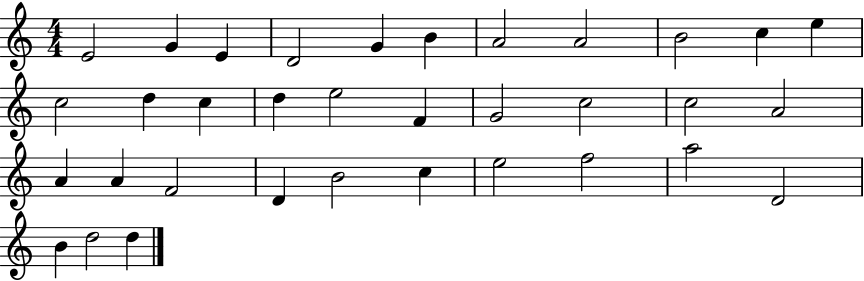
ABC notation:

X:1
T:
M:4/4
L:1/8
K:C
E4 G2 E2 | D4 G2 B2 | A4 A4 | B4 c2 e2 |
c4 d2 c2 | d2 e4 F2 | G4 c4 | c4 A4 |
A2 A2 F4 | D2 B4 c2 | e4 f4 | a4 D4 |
B2 d4 d2 |]